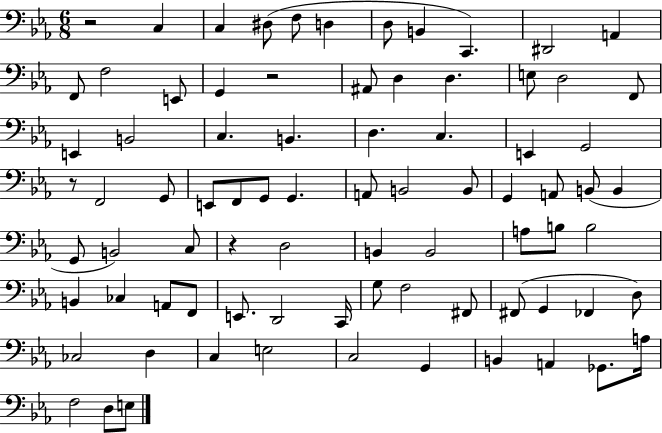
R/h C3/q C3/q D#3/e F3/e D3/q D3/e B2/q C2/q. D#2/h A2/q F2/e F3/h E2/e G2/q R/h A#2/e D3/q D3/q. E3/e D3/h F2/e E2/q B2/h C3/q. B2/q. D3/q. C3/q. E2/q G2/h R/e F2/h G2/e E2/e F2/e G2/e G2/q. A2/e B2/h B2/e G2/q A2/e B2/e B2/q G2/e B2/h C3/e R/q D3/h B2/q B2/h A3/e B3/e B3/h B2/q Cb3/q A2/e F2/e E2/e. D2/h C2/s G3/e F3/h F#2/e F#2/e G2/q Fb2/q D3/e Cb3/h D3/q C3/q E3/h C3/h G2/q B2/q A2/q Gb2/e. A3/s F3/h D3/e E3/e